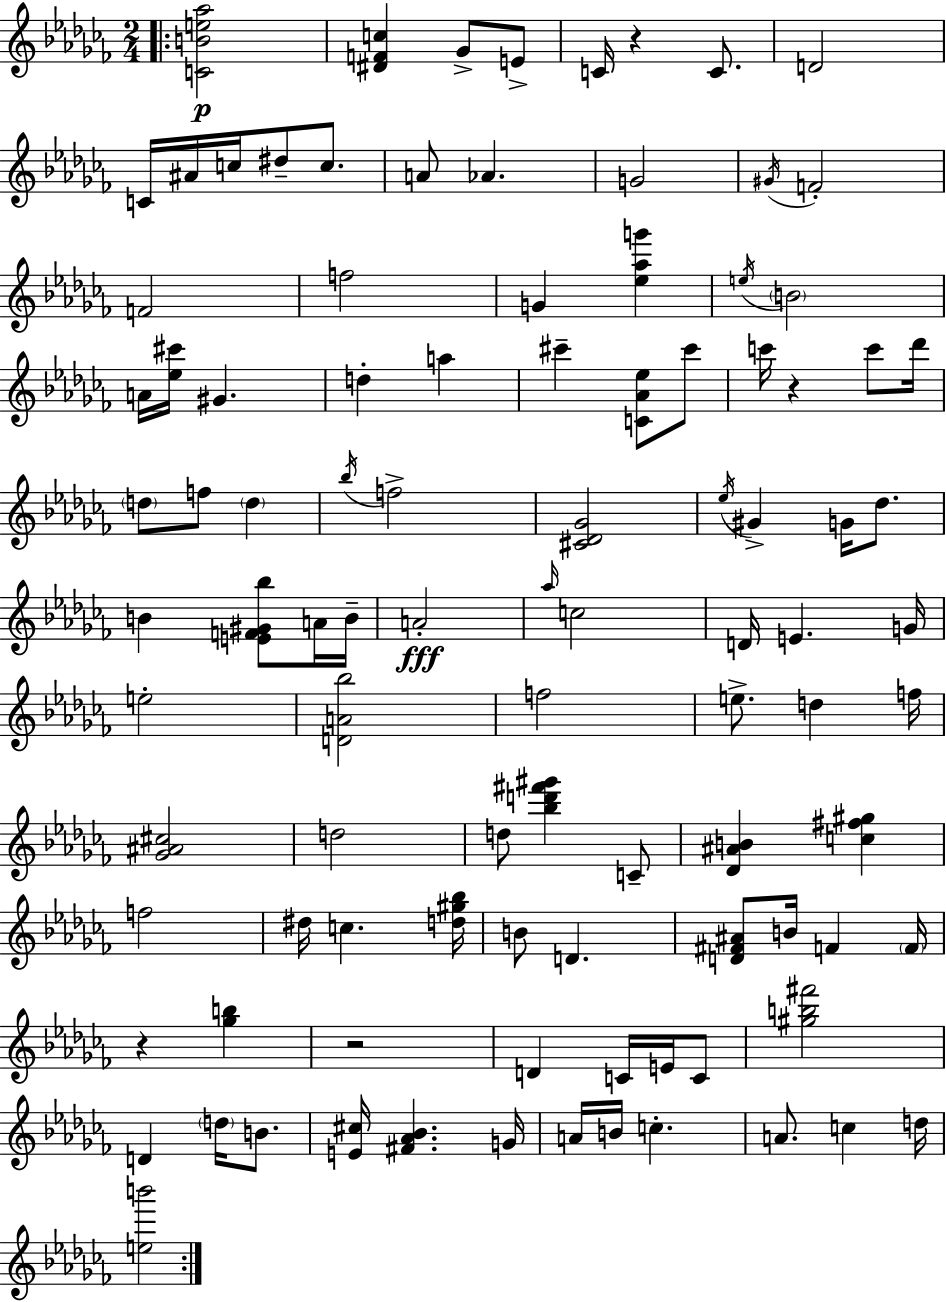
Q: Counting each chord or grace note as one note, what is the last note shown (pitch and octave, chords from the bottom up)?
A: [E5,B6]